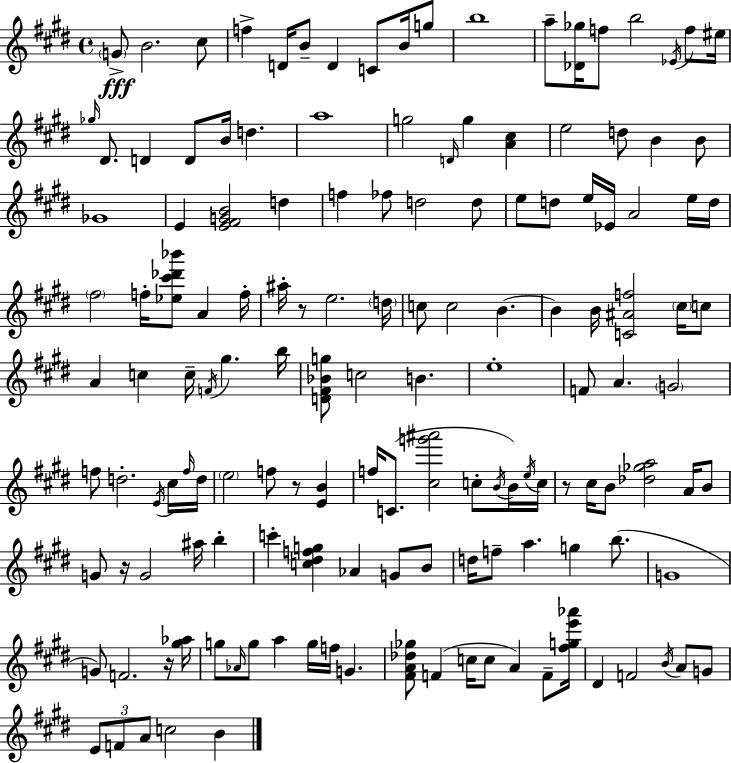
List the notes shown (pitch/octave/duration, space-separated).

G4/e B4/h. C#5/e F5/q D4/s B4/e D4/q C4/e B4/s G5/e B5/w A5/e [Db4,Gb5]/s F5/e B5/h {Eb4/s} F5/e E#5/s {Gb5/s} D#4/e. D4/q D4/e B4/s D5/q. A5/w G5/h {D4/s} G5/q [A4,C#5]/q E5/h D5/e B4/q B4/e Gb4/w E4/q [E4,F#4,G4,B4]/h D5/q F5/q Fb5/e D5/h D5/e E5/e D5/e E5/s Eb4/s A4/h E5/s D5/s F#5/h F5/s [Eb5,C#6,Db6,Bb6]/e A4/q F5/s A#5/s R/e E5/h. D5/s C5/e C5/h B4/q. B4/q B4/s [C4,A#4,F5]/h C#5/s C5/e A4/q C5/q C5/s {F4/s} G#5/q. B5/s [D4,F#4,Bb4,G5]/e C5/h B4/q. E5/w F4/e A4/q. G4/h F5/e D5/h. {E4/s} C#5/s {F5/s} D5/s E5/h F5/e R/e [E4,B4]/q F5/s C4/e. [C#5,G6,A#6]/h C5/e {B4/s} B4/s {E5/s} C5/s R/e C#5/s B4/e [Db5,Gb5,A5]/h A4/s B4/e G4/e R/s G4/h A#5/s B5/q C6/q [C5,D#5,F5,G5]/q Ab4/q G4/e B4/e D5/s F5/e A5/q. G5/q B5/e. G4/w G4/e F4/h. R/s [G#5,Ab5]/s G5/e {Ab4/s} G5/e A5/q G5/s F5/s G4/q. [F#4,A4,Db5,Gb5]/e F4/q C5/s C5/e A4/q F4/e [F#5,G5,E6,Ab6]/s D#4/q F4/h {B4/s} A4/e G4/e 3(E4/e F4/e A4/e) C5/h B4/q